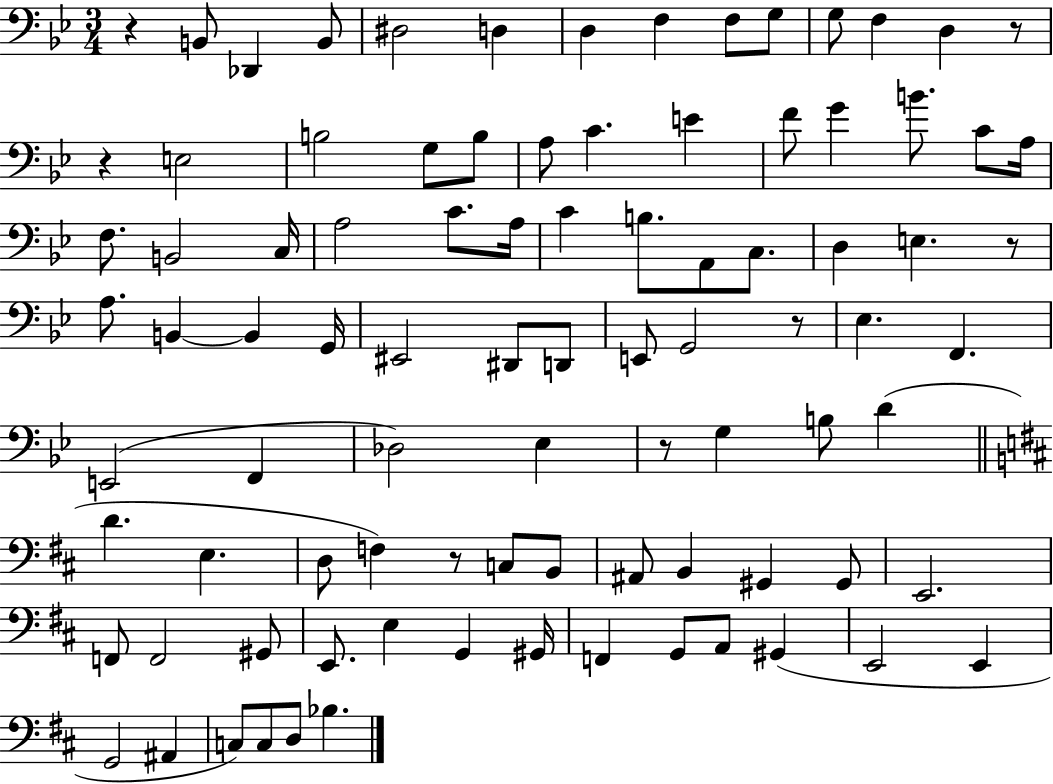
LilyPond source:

{
  \clef bass
  \numericTimeSignature
  \time 3/4
  \key bes \major
  r4 b,8 des,4 b,8 | dis2 d4 | d4 f4 f8 g8 | g8 f4 d4 r8 | \break r4 e2 | b2 g8 b8 | a8 c'4. e'4 | f'8 g'4 b'8. c'8 a16 | \break f8. b,2 c16 | a2 c'8. a16 | c'4 b8. a,8 c8. | d4 e4. r8 | \break a8. b,4~ b,4 g,16 | eis,2 dis,8 d,8 | e,8 g,2 r8 | ees4. f,4. | \break e,2( f,4 | des2) ees4 | r8 g4 b8 d'4( | \bar "||" \break \key d \major d'4. e4. | d8 f4) r8 c8 b,8 | ais,8 b,4 gis,4 gis,8 | e,2. | \break f,8 f,2 gis,8 | e,8. e4 g,4 gis,16 | f,4 g,8 a,8 gis,4( | e,2 e,4 | \break g,2 ais,4 | c8) c8 d8 bes4. | \bar "|."
}